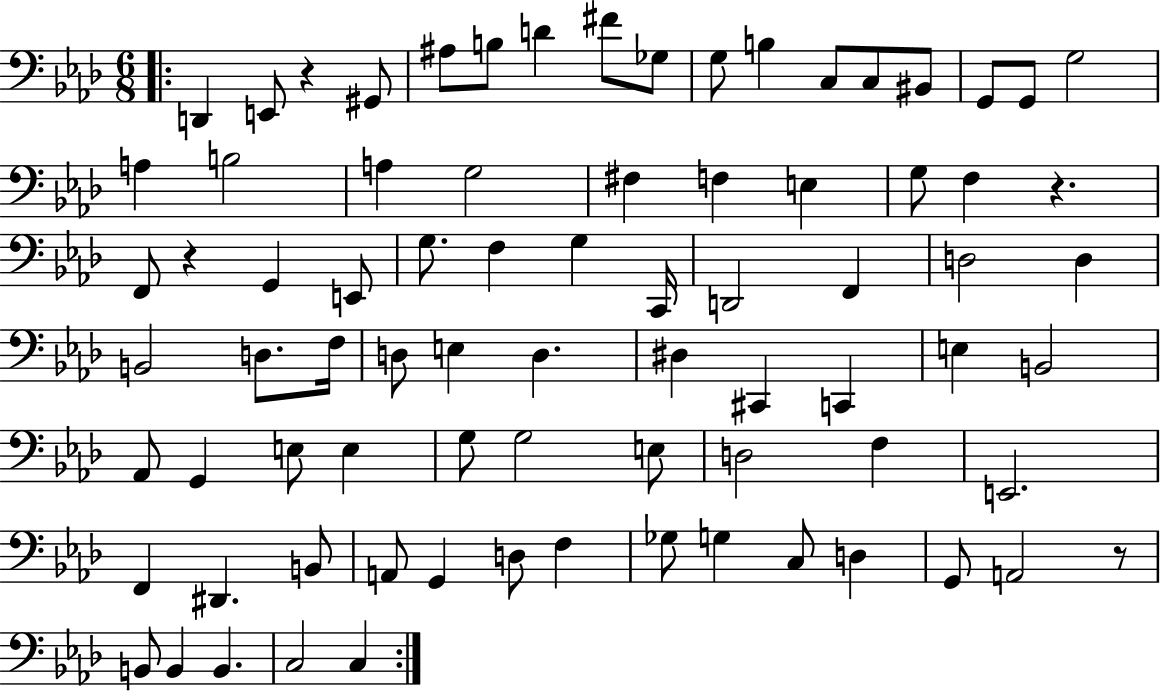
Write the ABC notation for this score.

X:1
T:
M:6/8
L:1/8
K:Ab clef=bass
|: =D,,2 =E,, z2 ^G,, | ^A, =B, =D2 ^F _G, | G, =B,2 C, C, ^B,, | G,, G,, G,4 |
=A,2 =B,4 | =A,2 G,4 | ^F,2 =F,2 =E,2 | G, F,2 z3 |
F,, z2 G,,2 =E,, | G,3/2 F,2 G,2 C,,/2 | =D,,4 F,,2 | =D,4 =D,2 |
=B,,4 =D,3/2 F,/2 | =D, =E,2 =D,3 | ^D,2 ^C,,2 =C,,2 | =E,2 =B,,4 |
A,, G,,2 =E, =E,2 | G, G,4 =E, | =D,4 F,2 | =E,,6 |
F,,2 ^D,,3 =B,, | =A,, G,,2 =D, F,2 | _G, =G,2 C, =D,2 | G,, =A,,4 z |
=B,, =B,,2 =B,,3 | C,4 C,2 :|